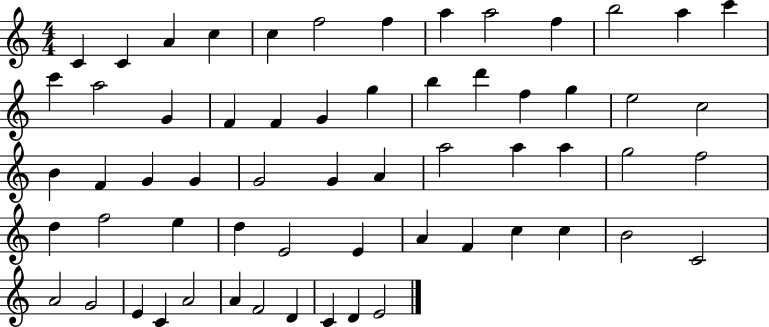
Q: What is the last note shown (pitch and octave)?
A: E4